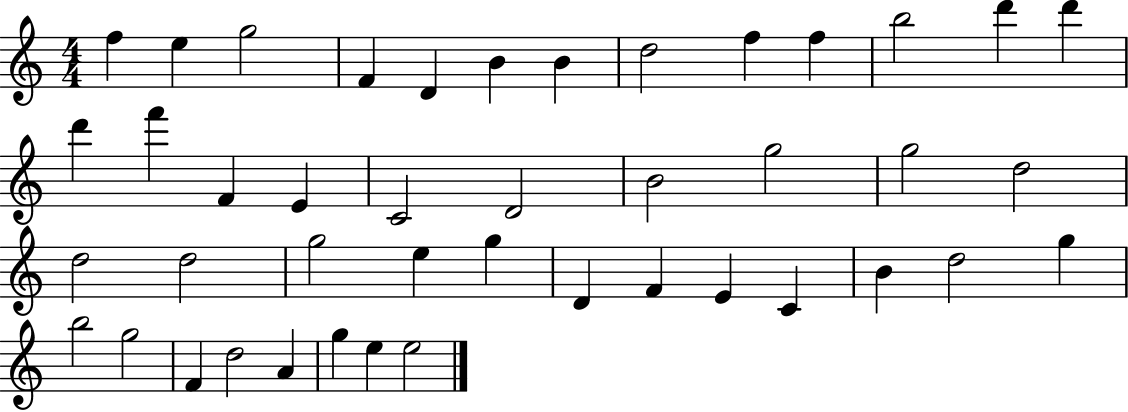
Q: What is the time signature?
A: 4/4